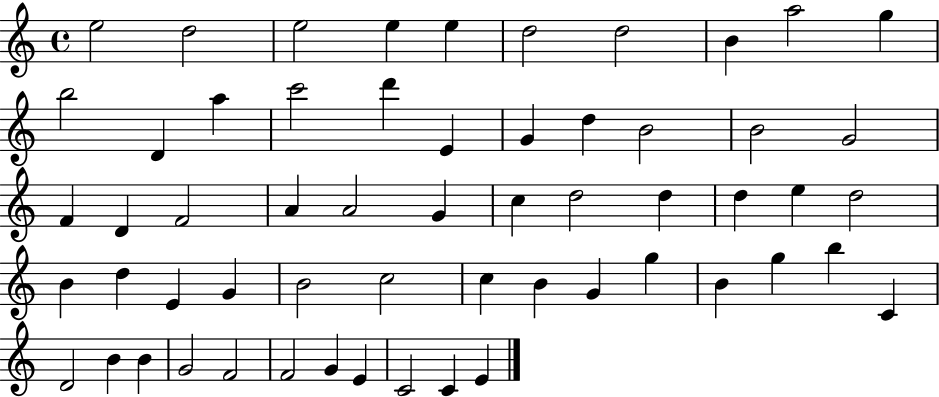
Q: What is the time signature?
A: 4/4